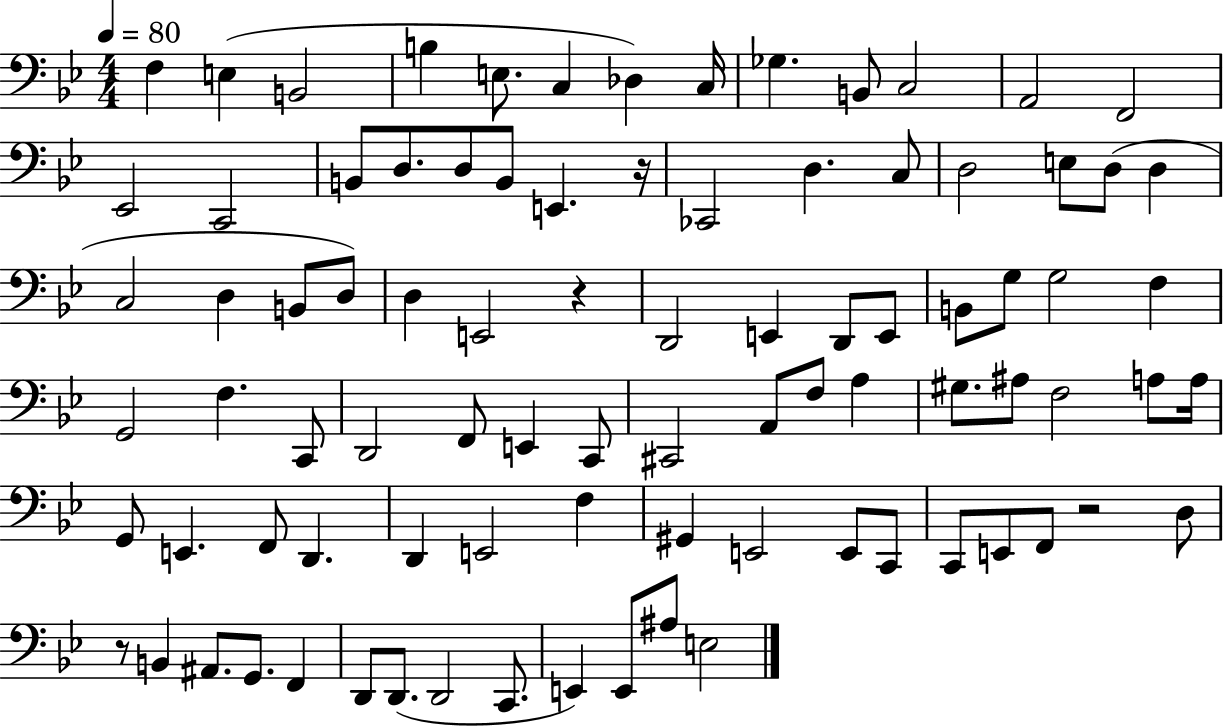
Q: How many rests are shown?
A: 4